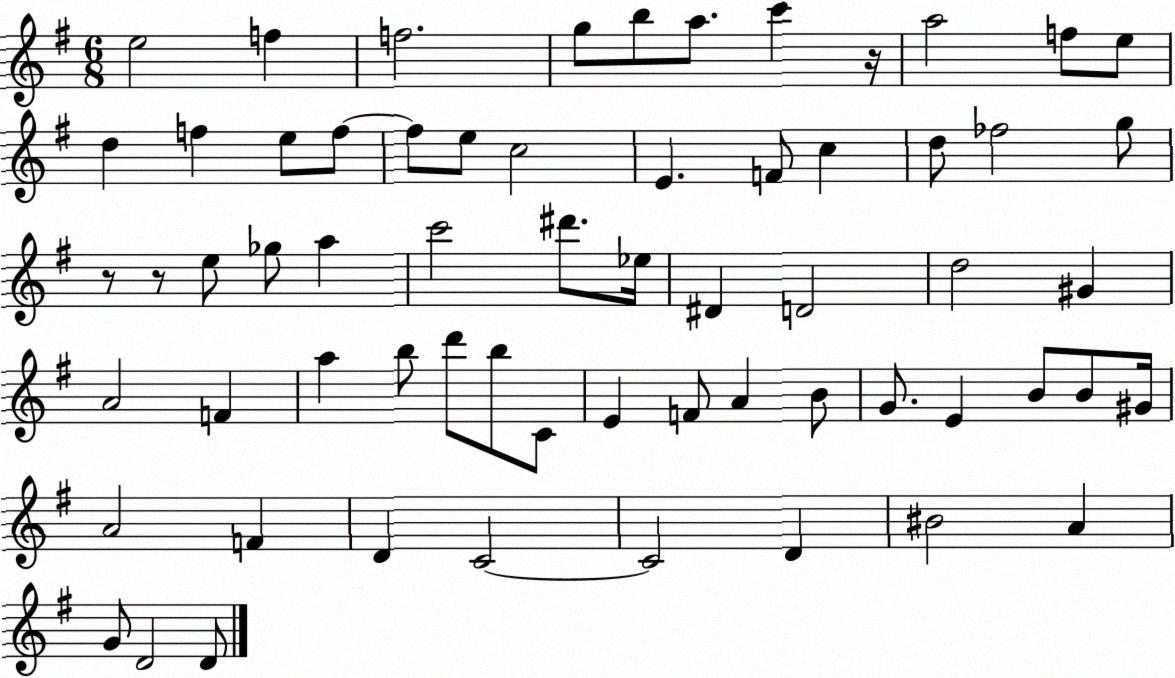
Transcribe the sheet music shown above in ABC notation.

X:1
T:
M:6/8
L:1/8
K:G
e4 =f2 | =f6 | g b a3/2 c'2 z/2 | a4 =f e |
d2 =f2 e =f- | =f e c4 | E3 =F c2 | d _f4 g |
z z e _g a2 | c'4 ^d'3/2 _e/2 | ^D2 =D4 | d4 ^G2 |
A4 =F2 | a2 b d' b C | E2 =F A2 B | G3/2 E2 B B ^G/2 |
A4 =F2 | D2 C4- | C4 D2 | ^B4 A2 |
G D4 D |]